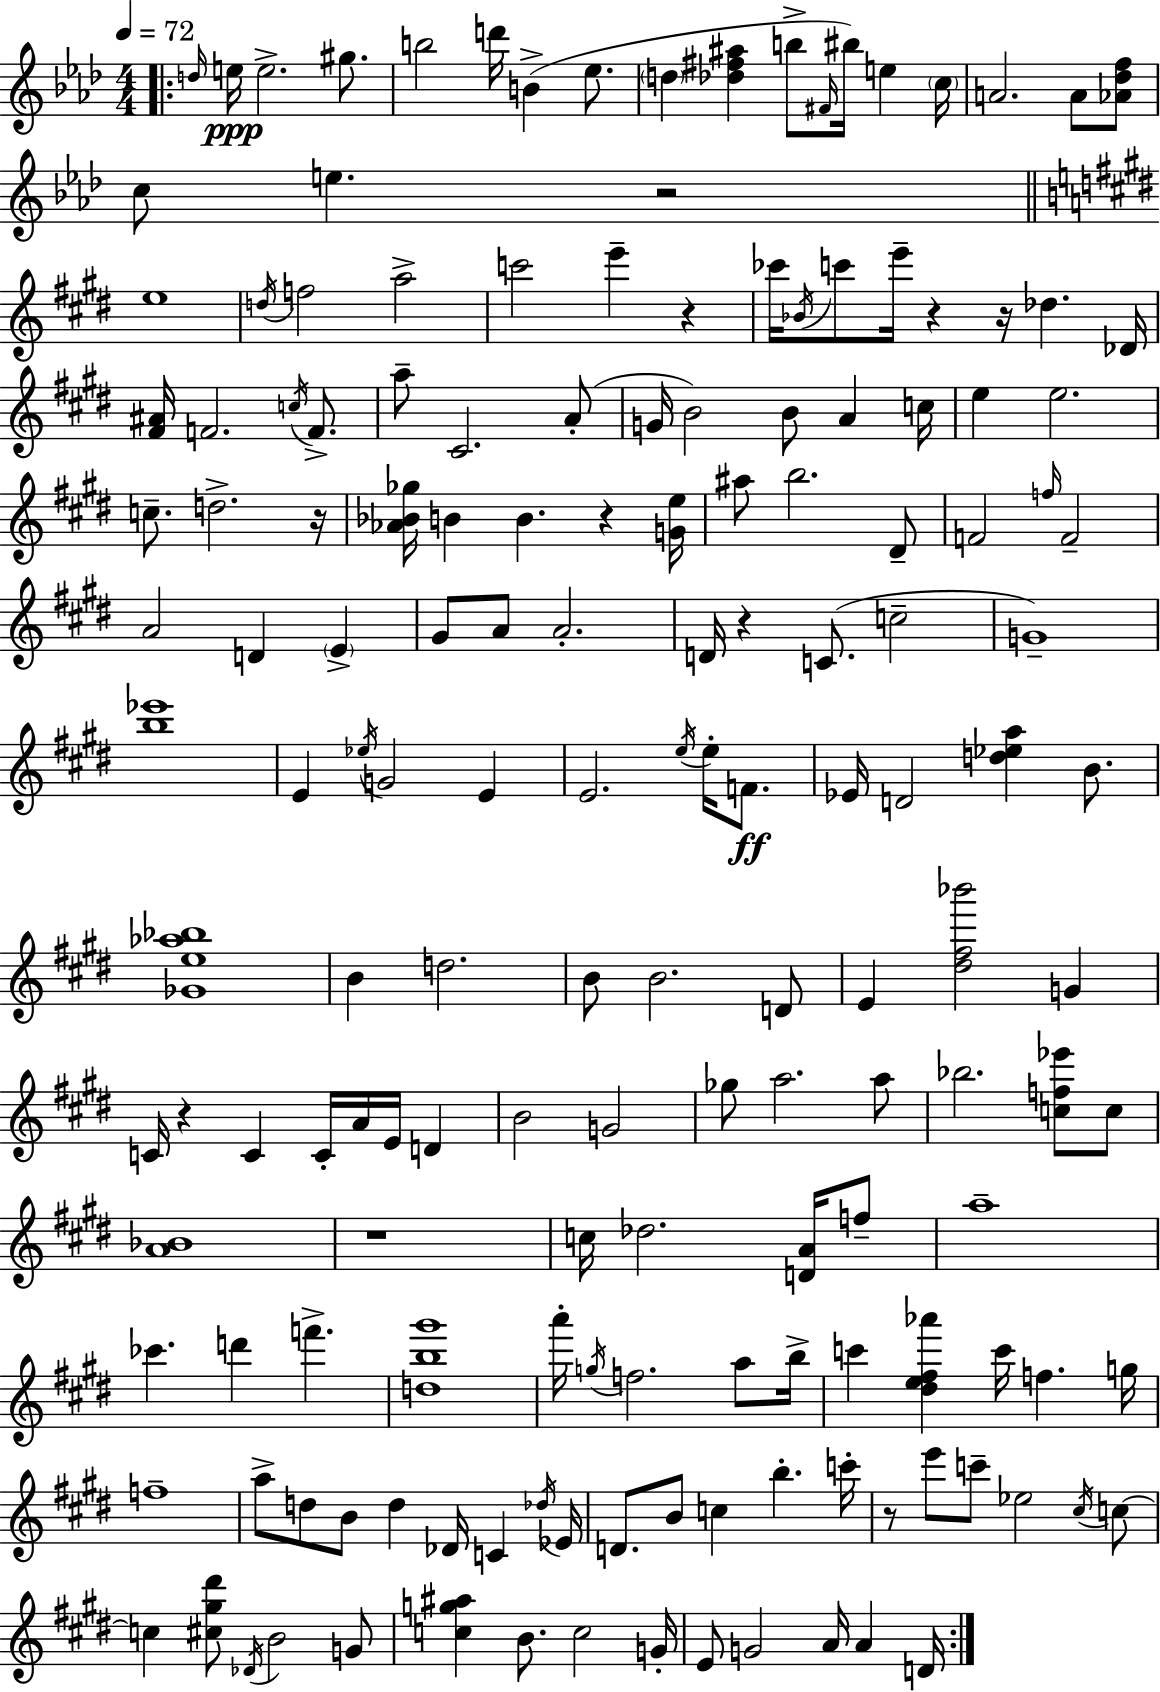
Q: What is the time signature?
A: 4/4